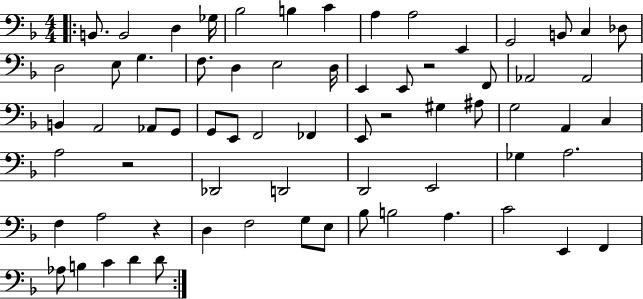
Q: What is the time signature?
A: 4/4